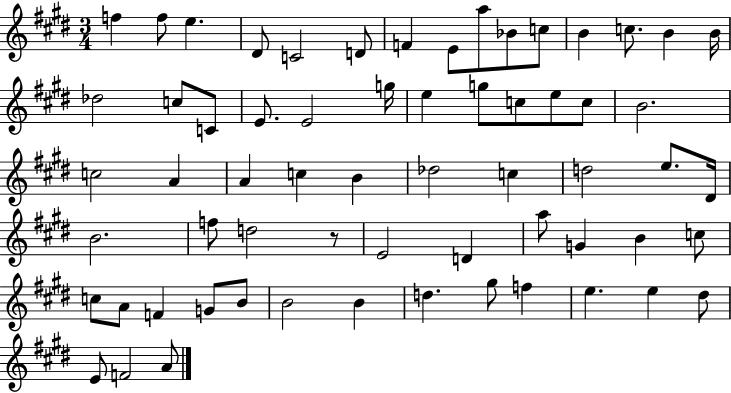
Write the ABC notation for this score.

X:1
T:
M:3/4
L:1/8
K:E
=f2 =f e3 | D =C4 =D | =F2 E a _B =c | B2 =c3/2 B2 B/2 |
_d4 =c =C | E3/2 E4 =g/2 | e2 =g =c e =c | B6 |
=c4 A2 | A2 =c2 B2 | _d4 =c2 | =d4 e3/2 ^D/2 |
B6 | =f =d4 z | E4 =D2 | a =G2 B2 =c |
=c A =F2 =G B | B4 B2 | =d3 g =f2 | e3 e2 d |
E =F4 A |]